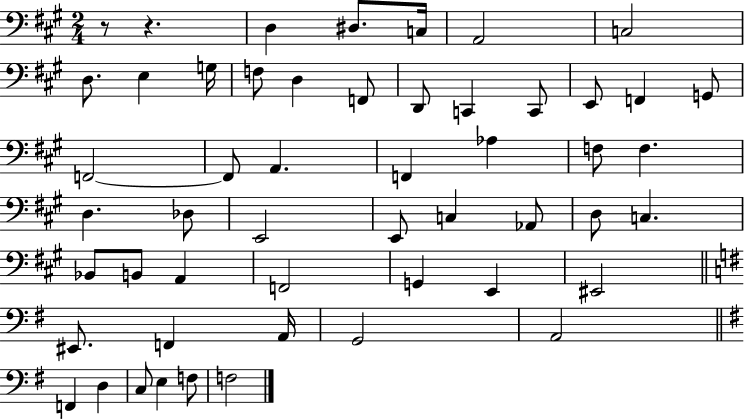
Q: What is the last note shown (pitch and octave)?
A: F3